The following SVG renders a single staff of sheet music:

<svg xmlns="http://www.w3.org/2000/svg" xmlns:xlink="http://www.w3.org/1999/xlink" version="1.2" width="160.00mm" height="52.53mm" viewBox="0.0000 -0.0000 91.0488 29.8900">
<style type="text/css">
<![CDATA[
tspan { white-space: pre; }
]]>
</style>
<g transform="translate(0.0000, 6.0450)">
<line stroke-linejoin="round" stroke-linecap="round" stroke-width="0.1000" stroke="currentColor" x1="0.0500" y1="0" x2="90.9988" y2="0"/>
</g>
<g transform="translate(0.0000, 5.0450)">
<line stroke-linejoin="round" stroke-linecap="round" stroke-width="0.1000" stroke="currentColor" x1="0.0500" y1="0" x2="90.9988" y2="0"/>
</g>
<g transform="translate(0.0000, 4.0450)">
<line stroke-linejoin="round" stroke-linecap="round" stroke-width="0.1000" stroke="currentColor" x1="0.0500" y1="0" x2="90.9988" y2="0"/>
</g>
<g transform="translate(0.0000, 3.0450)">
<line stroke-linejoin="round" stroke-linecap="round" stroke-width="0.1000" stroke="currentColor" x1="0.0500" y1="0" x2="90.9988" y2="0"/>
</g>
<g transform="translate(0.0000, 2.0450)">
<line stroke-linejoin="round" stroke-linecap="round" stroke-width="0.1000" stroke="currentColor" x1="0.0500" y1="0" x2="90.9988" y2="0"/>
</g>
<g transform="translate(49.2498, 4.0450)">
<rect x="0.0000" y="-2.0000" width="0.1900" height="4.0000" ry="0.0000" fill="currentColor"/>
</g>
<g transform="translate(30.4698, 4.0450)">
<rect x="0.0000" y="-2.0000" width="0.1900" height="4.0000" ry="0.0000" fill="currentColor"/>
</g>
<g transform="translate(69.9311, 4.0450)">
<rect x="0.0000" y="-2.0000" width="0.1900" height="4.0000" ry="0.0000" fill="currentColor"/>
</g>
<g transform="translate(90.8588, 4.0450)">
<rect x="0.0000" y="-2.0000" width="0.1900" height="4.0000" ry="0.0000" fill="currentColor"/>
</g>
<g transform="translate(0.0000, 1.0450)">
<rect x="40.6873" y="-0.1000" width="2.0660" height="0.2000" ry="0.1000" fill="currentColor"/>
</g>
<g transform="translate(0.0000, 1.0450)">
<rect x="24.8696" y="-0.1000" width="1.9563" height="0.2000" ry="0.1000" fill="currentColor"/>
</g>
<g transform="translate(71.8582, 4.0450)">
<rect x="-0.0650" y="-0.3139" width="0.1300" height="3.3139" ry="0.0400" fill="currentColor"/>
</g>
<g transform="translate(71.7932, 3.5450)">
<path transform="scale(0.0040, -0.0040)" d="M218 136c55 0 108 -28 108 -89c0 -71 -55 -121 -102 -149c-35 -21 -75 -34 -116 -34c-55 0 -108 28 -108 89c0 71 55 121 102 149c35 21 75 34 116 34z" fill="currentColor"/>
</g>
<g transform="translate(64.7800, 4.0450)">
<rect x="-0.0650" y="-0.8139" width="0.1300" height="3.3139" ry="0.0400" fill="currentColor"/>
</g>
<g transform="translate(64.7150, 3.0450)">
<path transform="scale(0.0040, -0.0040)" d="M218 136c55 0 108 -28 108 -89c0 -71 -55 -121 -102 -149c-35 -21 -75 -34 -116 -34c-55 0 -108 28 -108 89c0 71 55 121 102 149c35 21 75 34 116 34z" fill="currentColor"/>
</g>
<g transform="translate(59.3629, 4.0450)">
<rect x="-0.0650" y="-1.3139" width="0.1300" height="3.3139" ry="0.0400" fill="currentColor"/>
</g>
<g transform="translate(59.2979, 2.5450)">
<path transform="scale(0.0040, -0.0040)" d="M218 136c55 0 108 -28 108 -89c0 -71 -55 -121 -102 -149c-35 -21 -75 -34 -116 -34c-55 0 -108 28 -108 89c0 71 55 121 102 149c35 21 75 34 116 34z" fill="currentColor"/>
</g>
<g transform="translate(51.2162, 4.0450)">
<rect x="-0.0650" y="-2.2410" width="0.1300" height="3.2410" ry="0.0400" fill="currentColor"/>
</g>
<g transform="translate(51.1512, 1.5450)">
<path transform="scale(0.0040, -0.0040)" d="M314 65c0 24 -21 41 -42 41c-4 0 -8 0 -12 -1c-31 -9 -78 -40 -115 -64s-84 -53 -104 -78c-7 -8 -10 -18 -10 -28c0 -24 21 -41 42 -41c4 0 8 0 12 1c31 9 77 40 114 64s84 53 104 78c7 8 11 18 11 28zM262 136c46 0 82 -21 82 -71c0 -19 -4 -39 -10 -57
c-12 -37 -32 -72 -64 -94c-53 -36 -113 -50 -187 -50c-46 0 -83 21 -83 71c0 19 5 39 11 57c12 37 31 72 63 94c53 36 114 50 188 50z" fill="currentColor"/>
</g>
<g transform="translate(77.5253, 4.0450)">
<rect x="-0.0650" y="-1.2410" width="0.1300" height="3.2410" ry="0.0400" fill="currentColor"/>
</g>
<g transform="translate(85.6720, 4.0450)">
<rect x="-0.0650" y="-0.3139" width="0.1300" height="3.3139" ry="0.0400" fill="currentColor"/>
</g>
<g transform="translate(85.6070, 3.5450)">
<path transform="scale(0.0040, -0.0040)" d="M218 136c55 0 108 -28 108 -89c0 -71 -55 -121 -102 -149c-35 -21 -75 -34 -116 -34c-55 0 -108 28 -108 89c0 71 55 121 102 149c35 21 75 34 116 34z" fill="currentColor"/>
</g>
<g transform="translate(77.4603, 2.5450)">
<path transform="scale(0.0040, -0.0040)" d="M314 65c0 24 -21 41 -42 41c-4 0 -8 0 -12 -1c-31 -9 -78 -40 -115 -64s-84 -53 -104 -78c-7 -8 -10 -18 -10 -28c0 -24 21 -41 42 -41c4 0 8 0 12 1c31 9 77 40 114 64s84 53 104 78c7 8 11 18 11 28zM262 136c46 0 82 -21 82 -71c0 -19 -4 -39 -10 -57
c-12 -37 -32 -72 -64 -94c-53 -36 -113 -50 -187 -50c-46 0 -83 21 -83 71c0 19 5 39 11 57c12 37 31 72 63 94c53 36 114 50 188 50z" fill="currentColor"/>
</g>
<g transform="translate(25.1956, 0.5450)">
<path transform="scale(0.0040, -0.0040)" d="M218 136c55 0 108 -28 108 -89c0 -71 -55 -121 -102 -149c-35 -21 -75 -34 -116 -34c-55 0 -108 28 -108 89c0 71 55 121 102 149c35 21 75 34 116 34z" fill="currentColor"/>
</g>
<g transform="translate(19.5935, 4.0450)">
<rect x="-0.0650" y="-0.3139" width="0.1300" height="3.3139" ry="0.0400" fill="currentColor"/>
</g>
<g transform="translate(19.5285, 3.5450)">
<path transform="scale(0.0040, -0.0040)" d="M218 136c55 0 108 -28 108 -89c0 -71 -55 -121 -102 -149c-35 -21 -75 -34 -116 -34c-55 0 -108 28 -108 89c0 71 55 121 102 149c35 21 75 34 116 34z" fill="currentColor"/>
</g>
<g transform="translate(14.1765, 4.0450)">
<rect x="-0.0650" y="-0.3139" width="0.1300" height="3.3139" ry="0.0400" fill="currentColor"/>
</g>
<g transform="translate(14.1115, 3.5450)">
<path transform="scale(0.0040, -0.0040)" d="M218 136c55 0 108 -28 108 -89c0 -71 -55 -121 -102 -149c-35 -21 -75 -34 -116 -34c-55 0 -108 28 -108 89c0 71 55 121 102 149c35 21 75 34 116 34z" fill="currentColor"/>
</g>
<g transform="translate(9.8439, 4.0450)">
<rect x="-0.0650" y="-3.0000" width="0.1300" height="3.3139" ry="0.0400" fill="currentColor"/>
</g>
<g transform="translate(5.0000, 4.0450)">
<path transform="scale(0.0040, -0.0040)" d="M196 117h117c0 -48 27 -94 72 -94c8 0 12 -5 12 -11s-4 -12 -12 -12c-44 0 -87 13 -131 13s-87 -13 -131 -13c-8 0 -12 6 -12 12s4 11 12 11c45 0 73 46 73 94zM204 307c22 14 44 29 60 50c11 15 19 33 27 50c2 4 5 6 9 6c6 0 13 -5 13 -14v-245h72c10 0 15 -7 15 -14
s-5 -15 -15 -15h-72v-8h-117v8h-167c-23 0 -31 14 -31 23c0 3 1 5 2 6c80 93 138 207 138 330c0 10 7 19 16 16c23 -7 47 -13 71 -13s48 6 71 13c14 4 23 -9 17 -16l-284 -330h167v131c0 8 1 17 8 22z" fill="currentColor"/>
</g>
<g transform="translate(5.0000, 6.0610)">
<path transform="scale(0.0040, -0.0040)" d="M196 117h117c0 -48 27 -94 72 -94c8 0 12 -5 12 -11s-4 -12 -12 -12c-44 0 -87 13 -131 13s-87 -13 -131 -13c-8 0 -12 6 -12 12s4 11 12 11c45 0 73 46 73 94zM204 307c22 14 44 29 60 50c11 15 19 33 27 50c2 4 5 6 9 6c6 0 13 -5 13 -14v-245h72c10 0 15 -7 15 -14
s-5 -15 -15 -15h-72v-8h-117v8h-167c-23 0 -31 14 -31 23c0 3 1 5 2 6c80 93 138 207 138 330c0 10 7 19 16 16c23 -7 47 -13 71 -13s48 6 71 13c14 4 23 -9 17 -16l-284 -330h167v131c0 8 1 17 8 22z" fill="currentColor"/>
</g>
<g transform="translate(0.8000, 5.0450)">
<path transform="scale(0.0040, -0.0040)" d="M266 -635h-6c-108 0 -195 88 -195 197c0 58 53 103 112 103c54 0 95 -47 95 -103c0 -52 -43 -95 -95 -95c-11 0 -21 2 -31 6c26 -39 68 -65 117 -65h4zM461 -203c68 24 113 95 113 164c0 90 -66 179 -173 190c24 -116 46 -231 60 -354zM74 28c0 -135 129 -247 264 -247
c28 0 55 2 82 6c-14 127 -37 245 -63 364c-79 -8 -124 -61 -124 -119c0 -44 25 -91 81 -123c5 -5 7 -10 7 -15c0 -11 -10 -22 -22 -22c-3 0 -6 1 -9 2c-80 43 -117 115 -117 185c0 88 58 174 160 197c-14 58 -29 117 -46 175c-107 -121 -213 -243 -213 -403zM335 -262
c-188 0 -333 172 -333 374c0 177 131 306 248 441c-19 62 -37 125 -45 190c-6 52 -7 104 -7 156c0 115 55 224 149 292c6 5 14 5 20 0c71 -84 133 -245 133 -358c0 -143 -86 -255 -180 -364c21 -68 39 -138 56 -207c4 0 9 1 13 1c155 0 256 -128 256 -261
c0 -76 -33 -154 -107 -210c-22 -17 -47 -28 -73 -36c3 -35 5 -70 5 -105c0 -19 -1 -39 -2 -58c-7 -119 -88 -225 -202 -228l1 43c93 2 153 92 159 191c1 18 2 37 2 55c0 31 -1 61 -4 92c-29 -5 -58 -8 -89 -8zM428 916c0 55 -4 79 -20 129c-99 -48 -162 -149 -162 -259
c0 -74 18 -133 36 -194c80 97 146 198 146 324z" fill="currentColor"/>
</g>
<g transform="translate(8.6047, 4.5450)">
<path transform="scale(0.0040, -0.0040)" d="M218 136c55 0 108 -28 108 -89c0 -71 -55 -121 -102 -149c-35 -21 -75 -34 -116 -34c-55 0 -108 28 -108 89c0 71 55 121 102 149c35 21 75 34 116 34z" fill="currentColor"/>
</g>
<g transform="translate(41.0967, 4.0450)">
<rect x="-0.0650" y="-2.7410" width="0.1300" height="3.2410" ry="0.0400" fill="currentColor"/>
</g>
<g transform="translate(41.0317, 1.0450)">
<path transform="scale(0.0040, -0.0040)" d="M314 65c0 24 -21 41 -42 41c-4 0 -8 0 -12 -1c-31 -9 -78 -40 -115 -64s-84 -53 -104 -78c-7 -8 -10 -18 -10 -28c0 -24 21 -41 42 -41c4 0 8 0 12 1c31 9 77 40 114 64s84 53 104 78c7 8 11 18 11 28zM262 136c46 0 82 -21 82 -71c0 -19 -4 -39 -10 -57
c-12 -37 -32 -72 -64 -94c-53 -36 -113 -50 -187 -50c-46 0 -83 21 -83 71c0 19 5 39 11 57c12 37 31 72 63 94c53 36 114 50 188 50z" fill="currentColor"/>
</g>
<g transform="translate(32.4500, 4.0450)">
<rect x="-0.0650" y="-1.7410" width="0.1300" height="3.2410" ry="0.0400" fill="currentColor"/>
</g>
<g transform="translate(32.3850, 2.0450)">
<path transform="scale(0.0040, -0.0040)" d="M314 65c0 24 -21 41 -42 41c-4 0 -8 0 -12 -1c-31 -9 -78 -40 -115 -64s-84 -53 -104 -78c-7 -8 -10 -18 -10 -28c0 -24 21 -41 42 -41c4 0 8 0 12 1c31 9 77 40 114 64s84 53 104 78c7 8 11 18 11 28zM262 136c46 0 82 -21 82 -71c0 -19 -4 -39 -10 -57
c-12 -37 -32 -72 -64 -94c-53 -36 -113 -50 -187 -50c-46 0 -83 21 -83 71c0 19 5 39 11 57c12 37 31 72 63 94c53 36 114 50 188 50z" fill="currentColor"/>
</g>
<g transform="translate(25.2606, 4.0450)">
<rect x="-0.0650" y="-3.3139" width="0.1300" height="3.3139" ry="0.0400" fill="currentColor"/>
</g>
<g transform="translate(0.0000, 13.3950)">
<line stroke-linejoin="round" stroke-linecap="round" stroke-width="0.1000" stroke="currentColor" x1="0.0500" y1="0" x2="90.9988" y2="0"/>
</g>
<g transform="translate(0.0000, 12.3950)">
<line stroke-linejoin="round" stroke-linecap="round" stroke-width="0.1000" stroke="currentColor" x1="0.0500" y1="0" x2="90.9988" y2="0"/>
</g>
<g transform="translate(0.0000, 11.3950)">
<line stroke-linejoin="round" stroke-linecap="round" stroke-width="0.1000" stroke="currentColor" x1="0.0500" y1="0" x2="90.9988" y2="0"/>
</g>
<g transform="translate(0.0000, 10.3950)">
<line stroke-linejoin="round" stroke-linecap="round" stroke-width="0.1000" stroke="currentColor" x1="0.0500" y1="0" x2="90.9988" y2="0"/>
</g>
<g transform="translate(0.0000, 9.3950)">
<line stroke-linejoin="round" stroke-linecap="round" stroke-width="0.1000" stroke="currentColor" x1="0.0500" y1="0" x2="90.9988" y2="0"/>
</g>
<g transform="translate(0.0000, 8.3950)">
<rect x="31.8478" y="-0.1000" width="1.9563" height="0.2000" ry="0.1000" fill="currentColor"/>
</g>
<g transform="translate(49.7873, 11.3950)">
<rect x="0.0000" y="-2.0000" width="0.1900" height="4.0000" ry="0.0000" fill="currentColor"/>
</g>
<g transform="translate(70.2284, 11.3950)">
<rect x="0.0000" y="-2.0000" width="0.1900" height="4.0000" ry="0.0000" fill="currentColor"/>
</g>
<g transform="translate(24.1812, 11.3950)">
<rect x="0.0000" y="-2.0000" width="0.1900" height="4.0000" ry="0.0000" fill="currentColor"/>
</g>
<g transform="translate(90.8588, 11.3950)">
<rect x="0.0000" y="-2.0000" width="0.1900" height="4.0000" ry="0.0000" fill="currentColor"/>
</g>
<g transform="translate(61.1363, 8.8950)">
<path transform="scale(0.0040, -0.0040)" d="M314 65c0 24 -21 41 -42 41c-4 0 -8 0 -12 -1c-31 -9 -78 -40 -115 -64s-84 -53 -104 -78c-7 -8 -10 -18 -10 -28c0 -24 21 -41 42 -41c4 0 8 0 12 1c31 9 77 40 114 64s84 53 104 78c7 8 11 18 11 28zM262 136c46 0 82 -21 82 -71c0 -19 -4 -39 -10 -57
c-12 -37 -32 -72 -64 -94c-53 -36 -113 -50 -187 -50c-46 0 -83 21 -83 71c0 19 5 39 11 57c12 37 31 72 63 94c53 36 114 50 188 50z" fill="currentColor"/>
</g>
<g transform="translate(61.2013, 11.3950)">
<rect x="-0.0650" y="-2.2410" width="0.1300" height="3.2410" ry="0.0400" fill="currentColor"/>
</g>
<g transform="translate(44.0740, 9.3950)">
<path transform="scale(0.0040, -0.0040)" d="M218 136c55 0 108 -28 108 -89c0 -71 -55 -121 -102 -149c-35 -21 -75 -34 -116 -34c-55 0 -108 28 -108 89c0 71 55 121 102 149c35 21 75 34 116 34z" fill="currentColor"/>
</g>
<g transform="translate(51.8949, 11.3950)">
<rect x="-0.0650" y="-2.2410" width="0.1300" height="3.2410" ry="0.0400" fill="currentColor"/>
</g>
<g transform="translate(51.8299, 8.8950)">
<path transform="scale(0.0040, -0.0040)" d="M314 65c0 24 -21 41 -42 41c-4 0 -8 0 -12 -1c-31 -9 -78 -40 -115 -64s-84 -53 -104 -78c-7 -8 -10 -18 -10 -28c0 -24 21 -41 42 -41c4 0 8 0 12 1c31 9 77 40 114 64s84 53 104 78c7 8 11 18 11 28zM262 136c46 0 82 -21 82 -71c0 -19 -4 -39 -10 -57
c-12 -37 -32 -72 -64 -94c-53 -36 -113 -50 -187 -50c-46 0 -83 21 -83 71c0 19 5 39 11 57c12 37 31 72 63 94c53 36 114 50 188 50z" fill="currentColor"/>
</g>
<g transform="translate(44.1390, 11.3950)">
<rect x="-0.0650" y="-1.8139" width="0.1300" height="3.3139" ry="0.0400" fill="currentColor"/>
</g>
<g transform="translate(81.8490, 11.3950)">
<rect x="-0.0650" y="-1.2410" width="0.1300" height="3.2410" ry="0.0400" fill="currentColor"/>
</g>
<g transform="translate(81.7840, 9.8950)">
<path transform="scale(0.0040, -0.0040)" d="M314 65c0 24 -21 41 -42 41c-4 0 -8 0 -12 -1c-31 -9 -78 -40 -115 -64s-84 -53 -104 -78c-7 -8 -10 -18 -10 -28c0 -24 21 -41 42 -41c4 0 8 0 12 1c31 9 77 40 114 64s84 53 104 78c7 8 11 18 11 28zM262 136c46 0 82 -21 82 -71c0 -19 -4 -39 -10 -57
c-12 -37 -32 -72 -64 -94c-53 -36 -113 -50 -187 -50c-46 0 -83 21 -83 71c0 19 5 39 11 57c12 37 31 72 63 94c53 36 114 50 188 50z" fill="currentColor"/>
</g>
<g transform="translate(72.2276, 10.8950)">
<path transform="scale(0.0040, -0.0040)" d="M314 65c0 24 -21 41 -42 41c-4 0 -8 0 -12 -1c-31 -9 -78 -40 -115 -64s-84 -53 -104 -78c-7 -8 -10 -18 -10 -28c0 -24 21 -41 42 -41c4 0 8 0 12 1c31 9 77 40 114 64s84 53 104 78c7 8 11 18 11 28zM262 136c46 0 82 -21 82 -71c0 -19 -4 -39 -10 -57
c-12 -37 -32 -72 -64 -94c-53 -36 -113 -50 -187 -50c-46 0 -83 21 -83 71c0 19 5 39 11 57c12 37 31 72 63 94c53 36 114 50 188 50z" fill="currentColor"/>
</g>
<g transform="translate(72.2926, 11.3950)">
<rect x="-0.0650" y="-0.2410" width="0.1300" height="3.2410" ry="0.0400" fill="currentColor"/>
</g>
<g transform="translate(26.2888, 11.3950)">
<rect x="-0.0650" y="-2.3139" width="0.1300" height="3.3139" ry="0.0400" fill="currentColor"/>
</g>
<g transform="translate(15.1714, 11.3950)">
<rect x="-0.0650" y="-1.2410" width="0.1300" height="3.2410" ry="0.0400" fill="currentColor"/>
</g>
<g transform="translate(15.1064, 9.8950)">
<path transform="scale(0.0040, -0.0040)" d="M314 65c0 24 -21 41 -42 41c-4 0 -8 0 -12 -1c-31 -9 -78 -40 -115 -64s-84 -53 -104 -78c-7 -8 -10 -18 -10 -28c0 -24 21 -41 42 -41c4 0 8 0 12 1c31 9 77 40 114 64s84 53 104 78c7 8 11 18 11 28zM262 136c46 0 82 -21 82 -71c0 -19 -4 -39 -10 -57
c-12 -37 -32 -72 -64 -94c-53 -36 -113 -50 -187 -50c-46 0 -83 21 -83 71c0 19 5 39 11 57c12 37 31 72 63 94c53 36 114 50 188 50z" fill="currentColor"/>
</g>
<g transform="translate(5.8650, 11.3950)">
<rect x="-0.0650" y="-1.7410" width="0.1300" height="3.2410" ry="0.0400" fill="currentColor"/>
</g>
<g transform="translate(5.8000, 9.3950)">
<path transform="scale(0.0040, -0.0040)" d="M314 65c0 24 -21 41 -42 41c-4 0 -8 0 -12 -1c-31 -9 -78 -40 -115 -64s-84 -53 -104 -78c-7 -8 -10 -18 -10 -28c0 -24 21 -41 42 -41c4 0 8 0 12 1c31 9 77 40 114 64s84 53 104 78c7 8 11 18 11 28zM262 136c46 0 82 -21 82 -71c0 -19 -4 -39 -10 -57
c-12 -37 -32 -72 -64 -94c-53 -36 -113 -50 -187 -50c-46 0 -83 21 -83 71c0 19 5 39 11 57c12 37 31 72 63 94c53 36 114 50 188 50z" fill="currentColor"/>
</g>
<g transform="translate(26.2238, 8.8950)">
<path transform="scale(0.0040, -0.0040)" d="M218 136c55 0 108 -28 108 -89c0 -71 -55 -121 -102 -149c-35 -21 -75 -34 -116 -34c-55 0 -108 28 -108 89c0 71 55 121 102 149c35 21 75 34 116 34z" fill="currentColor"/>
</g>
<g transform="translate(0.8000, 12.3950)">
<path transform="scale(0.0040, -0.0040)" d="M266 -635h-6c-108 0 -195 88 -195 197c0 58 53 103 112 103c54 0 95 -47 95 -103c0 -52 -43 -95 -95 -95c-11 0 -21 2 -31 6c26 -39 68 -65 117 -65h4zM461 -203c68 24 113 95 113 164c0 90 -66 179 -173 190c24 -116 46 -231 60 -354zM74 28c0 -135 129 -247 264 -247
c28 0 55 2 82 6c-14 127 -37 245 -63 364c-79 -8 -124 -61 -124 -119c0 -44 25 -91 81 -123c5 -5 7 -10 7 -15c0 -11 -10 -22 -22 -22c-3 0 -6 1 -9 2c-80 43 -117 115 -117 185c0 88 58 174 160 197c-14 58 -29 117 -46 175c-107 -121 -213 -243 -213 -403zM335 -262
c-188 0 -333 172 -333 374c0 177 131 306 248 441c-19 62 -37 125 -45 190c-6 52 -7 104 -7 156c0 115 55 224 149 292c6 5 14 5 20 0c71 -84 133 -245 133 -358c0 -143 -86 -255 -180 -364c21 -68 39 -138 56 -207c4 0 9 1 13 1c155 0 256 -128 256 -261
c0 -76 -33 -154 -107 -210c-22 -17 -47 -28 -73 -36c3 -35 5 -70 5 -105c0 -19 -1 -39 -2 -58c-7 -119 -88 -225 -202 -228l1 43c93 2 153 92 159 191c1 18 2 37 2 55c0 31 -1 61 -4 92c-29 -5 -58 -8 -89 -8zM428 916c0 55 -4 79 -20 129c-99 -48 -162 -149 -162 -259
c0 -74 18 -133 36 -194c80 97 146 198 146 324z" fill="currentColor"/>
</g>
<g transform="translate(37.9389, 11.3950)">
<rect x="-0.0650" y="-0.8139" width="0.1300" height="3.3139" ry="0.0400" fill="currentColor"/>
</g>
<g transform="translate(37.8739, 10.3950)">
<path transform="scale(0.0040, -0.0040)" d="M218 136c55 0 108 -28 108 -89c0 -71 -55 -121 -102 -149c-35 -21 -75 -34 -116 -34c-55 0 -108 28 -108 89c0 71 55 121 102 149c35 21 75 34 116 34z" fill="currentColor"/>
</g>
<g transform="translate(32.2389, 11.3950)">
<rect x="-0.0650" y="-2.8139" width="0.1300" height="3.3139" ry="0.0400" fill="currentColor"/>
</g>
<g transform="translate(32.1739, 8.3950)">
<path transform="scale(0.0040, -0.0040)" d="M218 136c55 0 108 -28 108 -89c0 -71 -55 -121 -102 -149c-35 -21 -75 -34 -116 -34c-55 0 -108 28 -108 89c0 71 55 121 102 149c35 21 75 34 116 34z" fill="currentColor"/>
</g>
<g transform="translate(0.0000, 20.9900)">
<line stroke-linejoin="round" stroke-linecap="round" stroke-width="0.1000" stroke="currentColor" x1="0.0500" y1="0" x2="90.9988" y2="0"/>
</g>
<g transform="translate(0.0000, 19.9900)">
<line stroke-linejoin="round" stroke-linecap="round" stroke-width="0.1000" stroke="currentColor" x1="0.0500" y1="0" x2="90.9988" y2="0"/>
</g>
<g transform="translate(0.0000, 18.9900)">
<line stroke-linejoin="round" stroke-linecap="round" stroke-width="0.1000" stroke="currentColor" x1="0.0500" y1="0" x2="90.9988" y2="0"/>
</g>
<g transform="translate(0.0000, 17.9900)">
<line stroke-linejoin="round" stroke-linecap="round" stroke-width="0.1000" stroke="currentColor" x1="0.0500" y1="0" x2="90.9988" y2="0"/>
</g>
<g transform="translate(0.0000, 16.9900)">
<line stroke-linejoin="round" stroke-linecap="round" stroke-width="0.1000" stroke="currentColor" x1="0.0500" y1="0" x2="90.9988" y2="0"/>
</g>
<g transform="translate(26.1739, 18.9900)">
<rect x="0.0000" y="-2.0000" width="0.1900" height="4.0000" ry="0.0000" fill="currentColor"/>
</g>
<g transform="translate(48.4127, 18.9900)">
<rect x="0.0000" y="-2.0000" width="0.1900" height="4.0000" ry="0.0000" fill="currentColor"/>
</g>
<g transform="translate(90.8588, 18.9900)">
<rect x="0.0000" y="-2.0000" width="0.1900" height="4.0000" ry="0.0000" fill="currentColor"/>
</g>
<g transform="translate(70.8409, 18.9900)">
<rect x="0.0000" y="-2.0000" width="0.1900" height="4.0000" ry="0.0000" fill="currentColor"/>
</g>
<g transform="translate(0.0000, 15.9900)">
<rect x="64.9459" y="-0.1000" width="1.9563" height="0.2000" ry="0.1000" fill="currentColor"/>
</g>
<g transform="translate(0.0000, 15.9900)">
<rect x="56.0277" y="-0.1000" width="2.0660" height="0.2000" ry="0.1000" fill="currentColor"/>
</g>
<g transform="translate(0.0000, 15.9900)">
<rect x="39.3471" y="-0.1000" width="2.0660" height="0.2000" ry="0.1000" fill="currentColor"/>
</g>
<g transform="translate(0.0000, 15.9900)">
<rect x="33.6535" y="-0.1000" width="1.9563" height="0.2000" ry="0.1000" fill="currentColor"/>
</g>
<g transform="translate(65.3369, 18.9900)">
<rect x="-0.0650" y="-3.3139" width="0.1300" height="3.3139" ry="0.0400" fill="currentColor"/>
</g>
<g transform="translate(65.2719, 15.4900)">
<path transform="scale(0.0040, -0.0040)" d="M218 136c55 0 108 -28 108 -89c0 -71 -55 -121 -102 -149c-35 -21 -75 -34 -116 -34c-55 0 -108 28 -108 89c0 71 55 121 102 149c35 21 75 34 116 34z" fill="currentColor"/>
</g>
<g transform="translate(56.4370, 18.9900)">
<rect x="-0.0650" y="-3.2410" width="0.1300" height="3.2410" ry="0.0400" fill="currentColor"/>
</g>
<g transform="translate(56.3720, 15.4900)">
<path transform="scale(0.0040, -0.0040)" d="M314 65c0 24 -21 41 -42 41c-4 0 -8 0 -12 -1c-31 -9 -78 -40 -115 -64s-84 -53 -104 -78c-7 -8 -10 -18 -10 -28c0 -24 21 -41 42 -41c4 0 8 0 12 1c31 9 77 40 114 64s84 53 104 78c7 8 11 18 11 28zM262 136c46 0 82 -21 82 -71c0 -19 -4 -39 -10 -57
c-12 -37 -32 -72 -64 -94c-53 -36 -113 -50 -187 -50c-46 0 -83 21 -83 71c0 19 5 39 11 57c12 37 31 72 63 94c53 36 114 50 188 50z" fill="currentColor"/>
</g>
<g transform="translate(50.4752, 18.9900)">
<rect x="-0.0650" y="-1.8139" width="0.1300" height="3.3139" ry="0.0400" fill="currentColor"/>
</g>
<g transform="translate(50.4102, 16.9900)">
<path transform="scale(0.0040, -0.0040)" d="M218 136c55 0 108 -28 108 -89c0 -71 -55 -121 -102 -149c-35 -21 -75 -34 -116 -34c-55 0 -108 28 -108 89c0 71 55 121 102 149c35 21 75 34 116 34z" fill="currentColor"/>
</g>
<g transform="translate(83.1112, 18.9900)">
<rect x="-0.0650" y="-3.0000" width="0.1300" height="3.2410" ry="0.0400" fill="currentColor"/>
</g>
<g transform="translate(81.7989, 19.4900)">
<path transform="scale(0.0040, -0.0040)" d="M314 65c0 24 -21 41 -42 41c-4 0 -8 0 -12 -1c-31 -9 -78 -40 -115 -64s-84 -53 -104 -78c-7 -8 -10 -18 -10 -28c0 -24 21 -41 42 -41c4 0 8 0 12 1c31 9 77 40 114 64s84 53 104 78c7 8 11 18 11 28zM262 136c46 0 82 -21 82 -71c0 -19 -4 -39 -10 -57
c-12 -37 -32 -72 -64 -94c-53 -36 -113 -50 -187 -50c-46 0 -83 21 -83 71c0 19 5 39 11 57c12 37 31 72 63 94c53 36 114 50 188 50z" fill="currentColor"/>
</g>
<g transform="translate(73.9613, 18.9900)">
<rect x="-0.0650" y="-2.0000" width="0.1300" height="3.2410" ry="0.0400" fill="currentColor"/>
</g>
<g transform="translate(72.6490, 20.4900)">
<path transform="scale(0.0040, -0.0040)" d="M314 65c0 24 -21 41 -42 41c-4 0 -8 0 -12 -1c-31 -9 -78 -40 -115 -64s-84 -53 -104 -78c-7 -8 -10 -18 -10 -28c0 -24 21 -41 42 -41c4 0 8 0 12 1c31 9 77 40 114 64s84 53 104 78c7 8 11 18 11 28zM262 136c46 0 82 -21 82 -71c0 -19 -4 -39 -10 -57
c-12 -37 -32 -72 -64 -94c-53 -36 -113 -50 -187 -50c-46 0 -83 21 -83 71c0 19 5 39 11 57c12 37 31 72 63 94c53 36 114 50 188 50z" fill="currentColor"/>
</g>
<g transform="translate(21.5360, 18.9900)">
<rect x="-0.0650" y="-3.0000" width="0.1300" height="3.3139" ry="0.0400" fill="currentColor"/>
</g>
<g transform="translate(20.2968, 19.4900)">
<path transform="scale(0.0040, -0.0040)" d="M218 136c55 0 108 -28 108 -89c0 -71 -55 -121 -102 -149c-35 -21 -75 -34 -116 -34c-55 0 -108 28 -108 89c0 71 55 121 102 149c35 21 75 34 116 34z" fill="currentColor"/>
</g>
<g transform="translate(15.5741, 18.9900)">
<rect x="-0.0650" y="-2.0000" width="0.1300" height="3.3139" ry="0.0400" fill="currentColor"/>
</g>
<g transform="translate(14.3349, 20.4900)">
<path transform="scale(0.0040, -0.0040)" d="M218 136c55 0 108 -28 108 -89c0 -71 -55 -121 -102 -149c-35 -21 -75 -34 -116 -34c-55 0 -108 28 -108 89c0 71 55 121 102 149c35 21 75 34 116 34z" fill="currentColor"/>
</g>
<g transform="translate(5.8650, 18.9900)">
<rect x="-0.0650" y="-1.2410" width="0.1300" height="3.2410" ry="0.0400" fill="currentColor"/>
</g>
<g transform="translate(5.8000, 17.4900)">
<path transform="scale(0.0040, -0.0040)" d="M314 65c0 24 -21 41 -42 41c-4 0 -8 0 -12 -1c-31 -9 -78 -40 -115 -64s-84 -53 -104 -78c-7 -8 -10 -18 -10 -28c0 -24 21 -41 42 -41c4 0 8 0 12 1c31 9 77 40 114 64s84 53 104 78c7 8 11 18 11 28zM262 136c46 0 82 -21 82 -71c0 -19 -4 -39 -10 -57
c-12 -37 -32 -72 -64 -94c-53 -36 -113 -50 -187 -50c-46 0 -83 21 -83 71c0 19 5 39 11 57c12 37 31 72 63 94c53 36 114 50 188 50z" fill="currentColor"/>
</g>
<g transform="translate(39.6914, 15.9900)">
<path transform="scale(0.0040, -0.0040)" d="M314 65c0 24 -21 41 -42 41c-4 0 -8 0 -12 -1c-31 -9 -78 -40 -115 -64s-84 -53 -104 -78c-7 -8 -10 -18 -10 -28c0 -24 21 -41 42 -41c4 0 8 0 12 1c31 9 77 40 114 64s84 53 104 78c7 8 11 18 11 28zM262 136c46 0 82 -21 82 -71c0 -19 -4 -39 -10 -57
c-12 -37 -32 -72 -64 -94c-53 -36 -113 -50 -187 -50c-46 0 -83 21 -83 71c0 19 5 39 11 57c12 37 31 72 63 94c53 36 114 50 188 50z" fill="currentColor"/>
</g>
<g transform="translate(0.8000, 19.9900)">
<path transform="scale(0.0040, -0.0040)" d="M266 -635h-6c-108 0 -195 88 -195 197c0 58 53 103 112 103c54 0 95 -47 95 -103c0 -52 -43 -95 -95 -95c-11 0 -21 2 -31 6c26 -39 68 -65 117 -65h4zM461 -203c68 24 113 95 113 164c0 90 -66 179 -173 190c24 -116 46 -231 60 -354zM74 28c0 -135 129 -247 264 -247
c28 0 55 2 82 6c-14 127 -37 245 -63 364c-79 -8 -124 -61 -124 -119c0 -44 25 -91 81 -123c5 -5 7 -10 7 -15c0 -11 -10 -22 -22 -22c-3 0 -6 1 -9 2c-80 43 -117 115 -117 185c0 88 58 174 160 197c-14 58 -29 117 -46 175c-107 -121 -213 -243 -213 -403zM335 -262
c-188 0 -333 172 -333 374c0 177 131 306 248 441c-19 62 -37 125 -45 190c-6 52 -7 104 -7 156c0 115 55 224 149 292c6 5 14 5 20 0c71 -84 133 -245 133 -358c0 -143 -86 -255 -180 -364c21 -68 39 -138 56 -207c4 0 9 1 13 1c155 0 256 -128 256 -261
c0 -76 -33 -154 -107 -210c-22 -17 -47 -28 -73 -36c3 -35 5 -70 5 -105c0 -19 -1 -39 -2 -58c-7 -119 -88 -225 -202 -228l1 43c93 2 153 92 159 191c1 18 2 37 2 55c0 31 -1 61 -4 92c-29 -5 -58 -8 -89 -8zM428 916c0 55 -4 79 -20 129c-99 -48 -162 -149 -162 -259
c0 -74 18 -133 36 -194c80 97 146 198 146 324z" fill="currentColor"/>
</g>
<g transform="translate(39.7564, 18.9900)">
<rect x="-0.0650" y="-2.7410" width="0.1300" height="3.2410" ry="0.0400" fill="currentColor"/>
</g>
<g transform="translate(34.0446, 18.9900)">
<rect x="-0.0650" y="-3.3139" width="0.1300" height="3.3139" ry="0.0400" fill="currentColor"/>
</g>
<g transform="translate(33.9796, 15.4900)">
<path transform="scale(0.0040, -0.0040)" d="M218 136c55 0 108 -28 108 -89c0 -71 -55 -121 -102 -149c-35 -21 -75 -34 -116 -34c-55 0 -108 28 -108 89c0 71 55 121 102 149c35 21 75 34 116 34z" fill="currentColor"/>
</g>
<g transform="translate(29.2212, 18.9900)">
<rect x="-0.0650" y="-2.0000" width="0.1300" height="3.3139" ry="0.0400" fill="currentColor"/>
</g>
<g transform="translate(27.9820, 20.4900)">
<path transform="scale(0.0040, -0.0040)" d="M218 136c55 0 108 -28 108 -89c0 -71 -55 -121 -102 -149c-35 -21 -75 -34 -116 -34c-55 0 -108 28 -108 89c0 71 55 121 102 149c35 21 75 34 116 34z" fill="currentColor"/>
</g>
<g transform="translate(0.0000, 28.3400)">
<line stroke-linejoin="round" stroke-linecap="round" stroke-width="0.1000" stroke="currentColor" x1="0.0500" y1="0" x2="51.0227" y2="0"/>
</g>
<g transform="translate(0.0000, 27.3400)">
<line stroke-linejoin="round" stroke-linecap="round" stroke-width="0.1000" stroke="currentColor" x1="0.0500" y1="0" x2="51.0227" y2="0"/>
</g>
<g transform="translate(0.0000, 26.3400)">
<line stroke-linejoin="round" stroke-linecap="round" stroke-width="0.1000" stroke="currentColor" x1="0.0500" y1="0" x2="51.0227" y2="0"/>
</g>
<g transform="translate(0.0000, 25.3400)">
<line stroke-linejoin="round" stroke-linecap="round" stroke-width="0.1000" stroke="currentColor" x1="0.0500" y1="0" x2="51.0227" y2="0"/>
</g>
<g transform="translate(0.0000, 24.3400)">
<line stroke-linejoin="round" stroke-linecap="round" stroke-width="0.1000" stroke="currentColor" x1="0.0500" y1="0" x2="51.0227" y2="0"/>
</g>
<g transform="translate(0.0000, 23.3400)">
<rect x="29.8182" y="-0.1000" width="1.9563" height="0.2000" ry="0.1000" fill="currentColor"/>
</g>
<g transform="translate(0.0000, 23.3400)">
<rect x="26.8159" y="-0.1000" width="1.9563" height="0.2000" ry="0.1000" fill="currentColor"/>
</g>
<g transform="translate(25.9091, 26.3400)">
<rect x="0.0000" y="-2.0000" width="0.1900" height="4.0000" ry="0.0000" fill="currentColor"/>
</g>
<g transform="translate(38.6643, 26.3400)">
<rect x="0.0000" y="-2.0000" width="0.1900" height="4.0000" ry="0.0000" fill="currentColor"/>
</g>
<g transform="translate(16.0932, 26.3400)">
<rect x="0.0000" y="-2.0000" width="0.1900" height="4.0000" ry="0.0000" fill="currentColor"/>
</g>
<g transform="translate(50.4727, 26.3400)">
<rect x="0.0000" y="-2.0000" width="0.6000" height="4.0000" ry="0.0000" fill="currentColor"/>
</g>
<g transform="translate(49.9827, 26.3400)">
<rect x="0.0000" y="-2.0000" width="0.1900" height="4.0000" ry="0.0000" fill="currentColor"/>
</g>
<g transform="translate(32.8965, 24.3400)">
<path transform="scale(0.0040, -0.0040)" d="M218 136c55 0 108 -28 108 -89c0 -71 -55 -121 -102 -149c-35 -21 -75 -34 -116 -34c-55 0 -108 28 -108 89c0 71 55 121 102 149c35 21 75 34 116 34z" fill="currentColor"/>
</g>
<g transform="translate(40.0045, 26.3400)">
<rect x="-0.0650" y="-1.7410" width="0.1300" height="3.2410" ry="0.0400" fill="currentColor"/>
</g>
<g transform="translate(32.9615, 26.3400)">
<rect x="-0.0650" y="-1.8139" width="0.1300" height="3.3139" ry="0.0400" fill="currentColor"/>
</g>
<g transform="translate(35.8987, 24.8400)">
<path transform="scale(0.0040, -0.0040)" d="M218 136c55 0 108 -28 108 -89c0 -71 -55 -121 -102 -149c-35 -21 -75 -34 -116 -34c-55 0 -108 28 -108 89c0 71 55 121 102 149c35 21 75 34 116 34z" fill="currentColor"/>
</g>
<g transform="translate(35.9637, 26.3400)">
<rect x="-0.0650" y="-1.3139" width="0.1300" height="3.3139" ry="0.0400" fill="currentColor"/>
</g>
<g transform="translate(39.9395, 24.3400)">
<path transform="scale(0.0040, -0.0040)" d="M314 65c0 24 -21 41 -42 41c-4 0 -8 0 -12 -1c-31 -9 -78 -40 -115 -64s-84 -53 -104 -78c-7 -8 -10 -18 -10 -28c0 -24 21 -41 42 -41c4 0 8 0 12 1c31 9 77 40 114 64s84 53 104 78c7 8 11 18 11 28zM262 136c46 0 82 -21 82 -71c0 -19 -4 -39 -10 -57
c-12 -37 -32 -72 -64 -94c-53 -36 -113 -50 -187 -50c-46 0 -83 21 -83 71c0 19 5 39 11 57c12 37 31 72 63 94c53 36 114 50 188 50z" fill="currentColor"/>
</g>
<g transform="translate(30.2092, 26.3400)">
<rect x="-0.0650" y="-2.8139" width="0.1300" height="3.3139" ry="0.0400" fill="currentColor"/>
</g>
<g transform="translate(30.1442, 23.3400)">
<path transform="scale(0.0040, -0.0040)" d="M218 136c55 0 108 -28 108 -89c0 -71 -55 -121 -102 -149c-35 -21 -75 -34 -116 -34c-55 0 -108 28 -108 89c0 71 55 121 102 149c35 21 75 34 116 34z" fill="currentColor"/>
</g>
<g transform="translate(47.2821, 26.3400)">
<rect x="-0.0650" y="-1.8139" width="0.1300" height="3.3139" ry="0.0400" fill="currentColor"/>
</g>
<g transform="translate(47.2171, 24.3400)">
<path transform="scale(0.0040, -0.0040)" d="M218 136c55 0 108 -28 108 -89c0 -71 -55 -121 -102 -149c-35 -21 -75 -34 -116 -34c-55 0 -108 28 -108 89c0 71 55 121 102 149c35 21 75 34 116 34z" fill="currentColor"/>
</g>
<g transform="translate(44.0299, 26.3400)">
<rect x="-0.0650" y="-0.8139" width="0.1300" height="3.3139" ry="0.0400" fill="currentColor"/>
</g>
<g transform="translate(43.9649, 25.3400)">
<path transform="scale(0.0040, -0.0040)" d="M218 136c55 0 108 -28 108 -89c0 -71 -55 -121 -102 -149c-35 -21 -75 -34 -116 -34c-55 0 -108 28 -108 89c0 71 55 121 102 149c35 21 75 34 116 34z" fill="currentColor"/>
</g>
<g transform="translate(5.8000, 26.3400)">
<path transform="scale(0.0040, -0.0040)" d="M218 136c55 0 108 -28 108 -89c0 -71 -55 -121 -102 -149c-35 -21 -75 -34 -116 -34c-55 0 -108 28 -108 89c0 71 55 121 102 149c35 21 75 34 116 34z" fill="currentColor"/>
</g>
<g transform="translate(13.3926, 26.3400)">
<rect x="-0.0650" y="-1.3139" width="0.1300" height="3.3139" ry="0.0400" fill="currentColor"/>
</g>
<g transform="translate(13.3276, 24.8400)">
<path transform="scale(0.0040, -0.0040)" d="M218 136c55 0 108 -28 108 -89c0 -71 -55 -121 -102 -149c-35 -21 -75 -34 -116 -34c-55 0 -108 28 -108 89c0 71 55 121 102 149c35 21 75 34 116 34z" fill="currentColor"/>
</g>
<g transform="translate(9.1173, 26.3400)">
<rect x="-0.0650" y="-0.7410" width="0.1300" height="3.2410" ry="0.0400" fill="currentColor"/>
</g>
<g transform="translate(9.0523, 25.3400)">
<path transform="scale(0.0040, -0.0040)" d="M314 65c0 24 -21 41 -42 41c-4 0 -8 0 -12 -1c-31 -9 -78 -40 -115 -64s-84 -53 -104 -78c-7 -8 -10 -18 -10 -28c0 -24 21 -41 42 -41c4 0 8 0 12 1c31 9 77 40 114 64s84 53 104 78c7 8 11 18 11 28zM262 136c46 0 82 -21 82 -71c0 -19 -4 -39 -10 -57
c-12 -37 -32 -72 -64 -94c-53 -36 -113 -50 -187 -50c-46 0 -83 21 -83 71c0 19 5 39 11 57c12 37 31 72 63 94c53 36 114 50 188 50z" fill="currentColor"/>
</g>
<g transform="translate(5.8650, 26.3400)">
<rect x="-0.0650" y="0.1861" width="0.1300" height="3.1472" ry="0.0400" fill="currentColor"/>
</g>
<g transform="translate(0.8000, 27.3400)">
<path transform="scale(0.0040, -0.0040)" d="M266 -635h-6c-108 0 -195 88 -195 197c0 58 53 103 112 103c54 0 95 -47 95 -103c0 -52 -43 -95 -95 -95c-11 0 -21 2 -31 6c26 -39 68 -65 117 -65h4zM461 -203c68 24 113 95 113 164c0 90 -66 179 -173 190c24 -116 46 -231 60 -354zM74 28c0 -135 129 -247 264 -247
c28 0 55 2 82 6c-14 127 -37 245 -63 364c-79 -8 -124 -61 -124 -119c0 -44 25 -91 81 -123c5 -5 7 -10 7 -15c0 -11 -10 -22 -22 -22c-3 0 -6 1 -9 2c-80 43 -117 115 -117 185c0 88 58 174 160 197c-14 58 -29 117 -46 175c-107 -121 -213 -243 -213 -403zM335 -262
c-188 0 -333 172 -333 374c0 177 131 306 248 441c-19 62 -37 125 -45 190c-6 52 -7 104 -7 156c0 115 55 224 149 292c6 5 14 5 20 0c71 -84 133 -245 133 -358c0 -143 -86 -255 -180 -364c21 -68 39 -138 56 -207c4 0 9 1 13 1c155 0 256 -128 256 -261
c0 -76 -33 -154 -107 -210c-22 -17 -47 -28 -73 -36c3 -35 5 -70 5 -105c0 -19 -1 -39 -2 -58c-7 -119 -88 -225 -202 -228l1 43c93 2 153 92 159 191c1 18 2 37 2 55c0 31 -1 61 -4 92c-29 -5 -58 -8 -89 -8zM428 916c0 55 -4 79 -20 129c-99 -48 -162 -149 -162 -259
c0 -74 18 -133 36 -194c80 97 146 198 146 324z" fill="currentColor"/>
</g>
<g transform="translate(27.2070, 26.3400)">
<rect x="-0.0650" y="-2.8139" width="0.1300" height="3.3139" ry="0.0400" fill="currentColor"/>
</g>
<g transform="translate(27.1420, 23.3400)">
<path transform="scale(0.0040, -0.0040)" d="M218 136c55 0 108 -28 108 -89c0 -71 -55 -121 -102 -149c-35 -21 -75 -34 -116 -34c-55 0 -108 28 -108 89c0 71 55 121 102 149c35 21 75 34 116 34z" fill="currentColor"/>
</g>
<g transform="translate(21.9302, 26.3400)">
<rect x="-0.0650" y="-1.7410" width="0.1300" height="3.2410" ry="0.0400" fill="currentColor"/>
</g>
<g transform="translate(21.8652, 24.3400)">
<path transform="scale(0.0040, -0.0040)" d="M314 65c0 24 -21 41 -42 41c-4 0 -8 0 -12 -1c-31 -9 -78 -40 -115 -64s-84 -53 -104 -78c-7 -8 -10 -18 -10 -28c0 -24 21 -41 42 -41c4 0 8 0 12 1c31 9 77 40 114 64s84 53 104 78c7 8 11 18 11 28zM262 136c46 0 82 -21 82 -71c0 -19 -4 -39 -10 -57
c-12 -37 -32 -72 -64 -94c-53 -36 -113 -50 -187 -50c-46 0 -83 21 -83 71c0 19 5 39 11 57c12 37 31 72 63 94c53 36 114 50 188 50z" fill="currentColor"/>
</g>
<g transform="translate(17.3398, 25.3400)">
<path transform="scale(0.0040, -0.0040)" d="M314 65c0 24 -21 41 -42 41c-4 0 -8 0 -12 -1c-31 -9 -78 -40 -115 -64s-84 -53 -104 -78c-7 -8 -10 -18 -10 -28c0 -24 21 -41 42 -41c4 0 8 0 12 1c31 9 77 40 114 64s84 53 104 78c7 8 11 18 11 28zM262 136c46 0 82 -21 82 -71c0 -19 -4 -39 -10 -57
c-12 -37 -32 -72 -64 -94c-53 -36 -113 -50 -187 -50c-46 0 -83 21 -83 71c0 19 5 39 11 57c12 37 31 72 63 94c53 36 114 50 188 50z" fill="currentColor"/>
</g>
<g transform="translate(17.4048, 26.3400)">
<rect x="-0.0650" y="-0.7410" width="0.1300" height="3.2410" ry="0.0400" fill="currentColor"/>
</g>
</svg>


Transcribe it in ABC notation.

X:1
T:
M:4/4
L:1/8
K:C
A2 c2 c2 b2 | f4 a4 | g4 e2 d2 | c2 e4 c2 |
f4 e4 | g2 a2 d2 f2 | g4 g4 | c4 e4 |
e4 F2 A2 | F2 b2 a4 | f2 b4 b2 | F4 A4 |
B2 d4 e2 | d4 f4 | a2 a2 f2 e2 | f4 d2 f2 |]